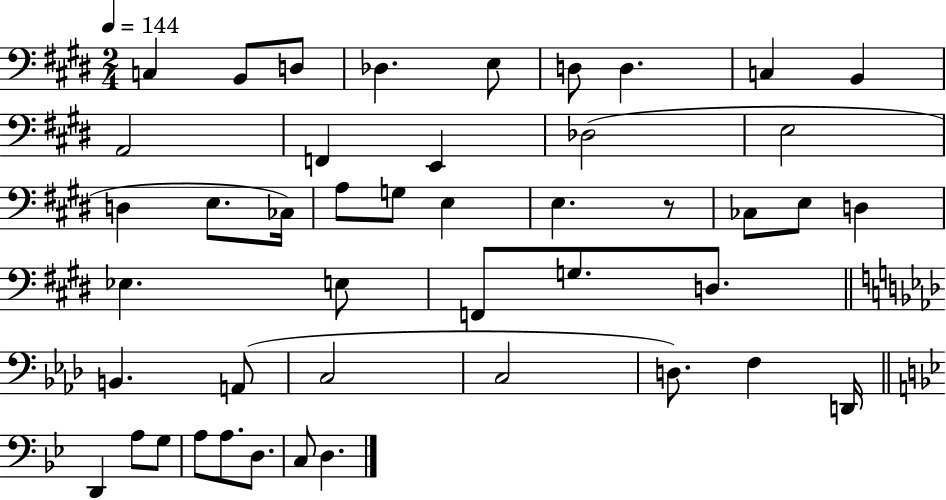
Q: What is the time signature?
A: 2/4